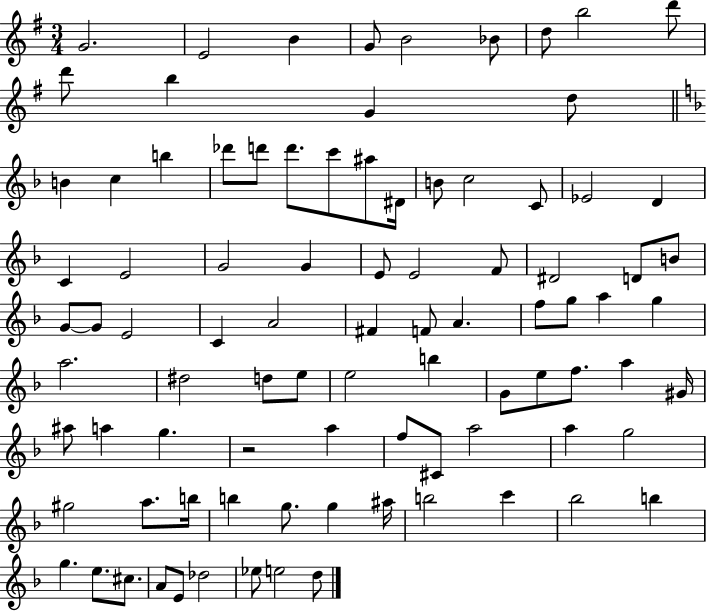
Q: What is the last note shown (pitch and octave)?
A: D5